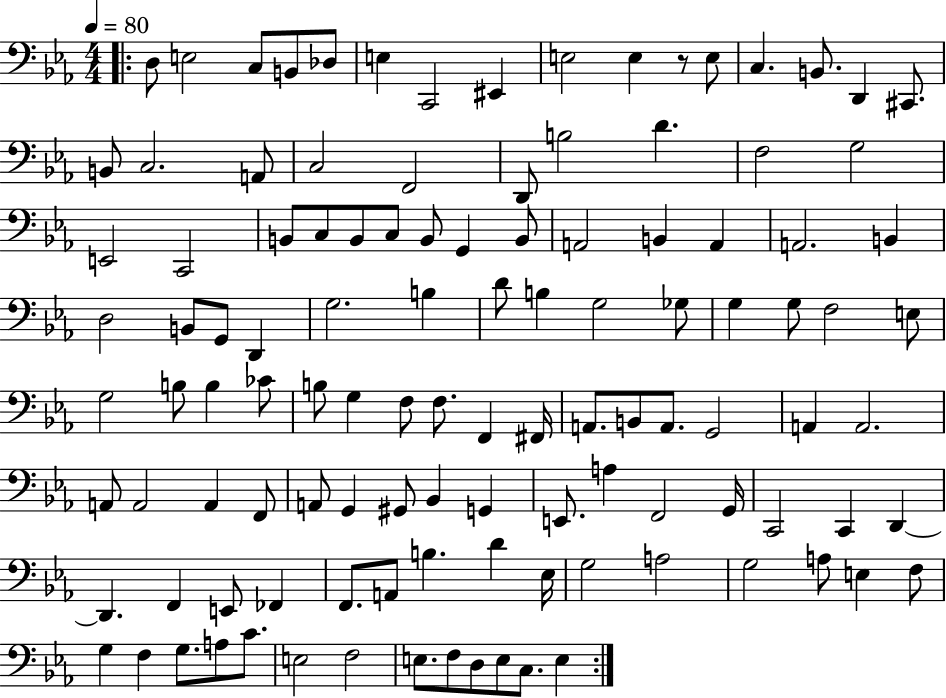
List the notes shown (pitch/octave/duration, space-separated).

D3/e E3/h C3/e B2/e Db3/e E3/q C2/h E#2/q E3/h E3/q R/e E3/e C3/q. B2/e. D2/q C#2/e. B2/e C3/h. A2/e C3/h F2/h D2/e B3/h D4/q. F3/h G3/h E2/h C2/h B2/e C3/e B2/e C3/e B2/e G2/q B2/e A2/h B2/q A2/q A2/h. B2/q D3/h B2/e G2/e D2/q G3/h. B3/q D4/e B3/q G3/h Gb3/e G3/q G3/e F3/h E3/e G3/h B3/e B3/q Cb4/e B3/e G3/q F3/e F3/e. F2/q F#2/s A2/e. B2/e A2/e. G2/h A2/q A2/h. A2/e A2/h A2/q F2/e A2/e G2/q G#2/e Bb2/q G2/q E2/e. A3/q F2/h G2/s C2/h C2/q D2/q D2/q. F2/q E2/e Fb2/q F2/e. A2/e B3/q. D4/q Eb3/s G3/h A3/h G3/h A3/e E3/q F3/e G3/q F3/q G3/e. A3/e C4/e. E3/h F3/h E3/e. F3/e D3/e E3/e C3/e. E3/q